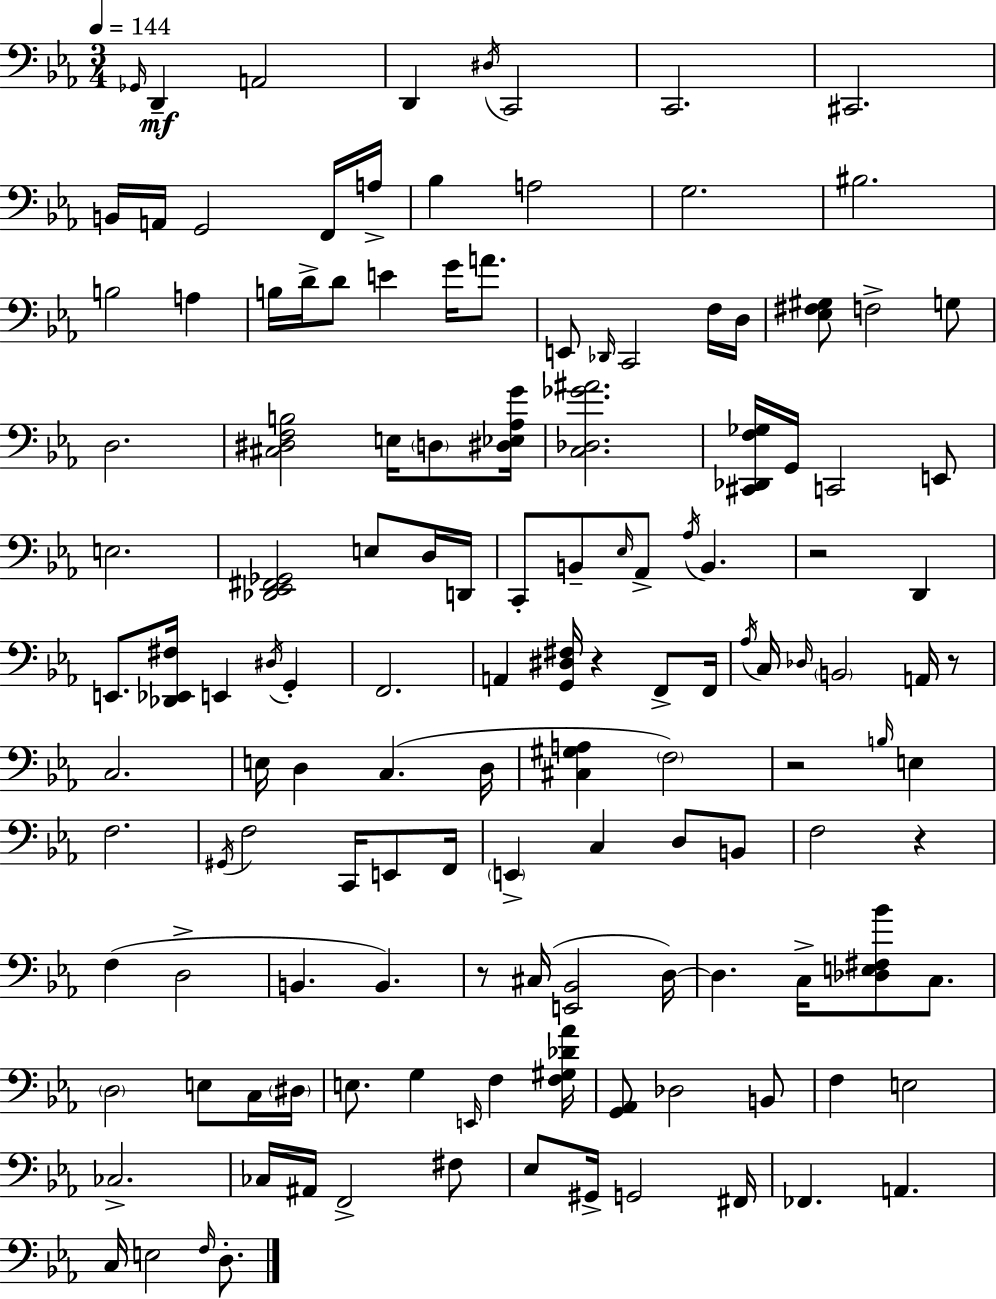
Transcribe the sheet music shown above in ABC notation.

X:1
T:
M:3/4
L:1/8
Q:1/4=144
K:Cm clef=bass
{_G,,/2} !mf!!tenuto!D,,2 =A,,4 | D,,2 {/^D,/2} C,,4 | C,,6 | ^C,,6 |
=B,,/2 =A,,/2 G,,4 F,,/2 !accent!=A,/2 | B,2 =A,4 | G,6 | ^B,6 |
=B,4 =A,2 | =B,/2 !accent!D/2 D =E2 G/2 =A3/2 | =E,, {_D,,/2} C,,4 F,/2 =D,/2 | [E,^F,^G,] !accent!=F,4 =G, |
D,6 | [^C,^D,F,=B,]4 =E,/2 =D, [^D,_E,A,G]/2 | [C,_D,_G^A]6 | [^C,,_D,,F,_G,]/2 =G,,/2 =C,,4 =E,, |
=E,6 | [_D,,E,,^F,,_G,,]4 =E, =D,/2 =D,,/2 | .C,, !tenuto!=B,, {E,/2} !accent!A,, {/A,/2} =B,,3 | z4 D,,2 |
=E,,3/2 [_D,,_E,,^F,]/2 =E,,2 {/^D,/2} .G,,2 | F,,6 | =A,,2 [G,,^D,^F,]/2 z2 !accent!=F,, =F,,/2 | {/A,/2} C,/2 {_D,/2} =B,,4 =A,,/2 z |
C,6 | =E,/2 D,2 (C,3 D,/2 | [^C,^G,=A,]2 F,4) | z4 {=B,/2} =E,2 |
F,6 | {/^G,,/2} F,4 C,,/2 =E,, F,,/2 | !accent!=E,,2 C,2 D, =B,, | F,4 z2 |
(F,2 !accent!D,4 | =B,,3 =B,,3) | z (^C,/2 [=E,,B,,]4 D,/2-) | D,3 !accent!C,/2 [_D,=E,^F,B] C,3/2 |
D,4 =E, C,/2 ^D,/2 | =E,3/2 G,2 {=E,,/2} F,2 [F,^G,_DA]/2 | [G,,A,,] _D,4 =B,, | F,2 =E,4 |
!accent!_C,6 | _C,/2 ^A,,/2 !accent!F,,4 ^F, | E, !accent!^G,,/2 =G,,4 ^F,,/2 | _F,,3 =A,,3 |
C,/2 =E,4 {F,/2} .D,3/2 |]